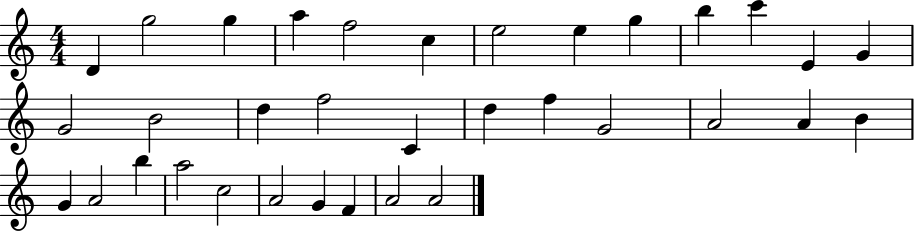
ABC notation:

X:1
T:
M:4/4
L:1/8
K:C
D2 g4 g2 | a2 f4 c2 | e4 e2 g2 | b2 c'2 E2 G2 |
G4 B4 | d2 f4 C2 | d2 f2 G4 | A4 A2 B2 |
G2 A4 b2 | a4 c4 | A4 G2 F2 | A4 A4 |]